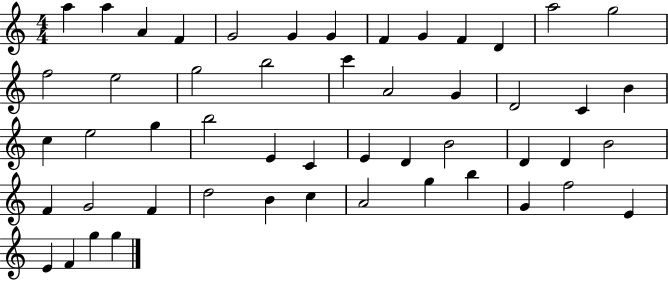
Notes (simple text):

A5/q A5/q A4/q F4/q G4/h G4/q G4/q F4/q G4/q F4/q D4/q A5/h G5/h F5/h E5/h G5/h B5/h C6/q A4/h G4/q D4/h C4/q B4/q C5/q E5/h G5/q B5/h E4/q C4/q E4/q D4/q B4/h D4/q D4/q B4/h F4/q G4/h F4/q D5/h B4/q C5/q A4/h G5/q B5/q G4/q F5/h E4/q E4/q F4/q G5/q G5/q